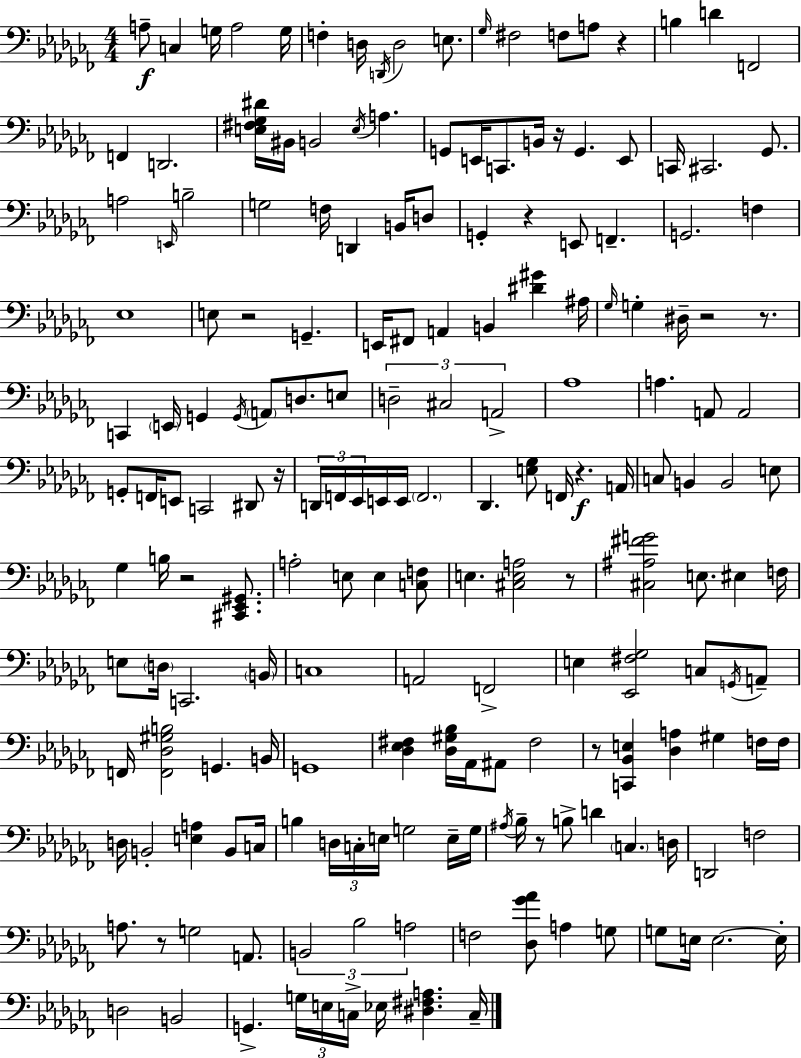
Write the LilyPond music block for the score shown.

{
  \clef bass
  \numericTimeSignature
  \time 4/4
  \key aes \minor
  a8--\f c4 g16 a2 g16 | f4-. d16 \acciaccatura { d,16 } d2 e8. | \grace { ges16 } fis2 f8 a8 r4 | b4 d'4 f,2 | \break f,4 d,2. | <e fis ges dis'>16 bis,16 b,2 \acciaccatura { e16 } a4. | g,8 e,16 c,8. b,16 r16 g,4. e,8 | c,16 cis,2. ges,8. | \break a2 \grace { e,16 } b2-- | g2 f16 d,4 b,16 d8 | g,4-. r4 e,8 f,4.-- | g,2. f4 | \break ees1 | e8 r2 g,4.-- | e,16 fis,8 a,4 b,4 <dis' gis'>4 ais16 | \grace { ges16 } g4-. dis16-- r2 r8. | \break c,4 \parenthesize e,16 g,4 \acciaccatura { g,16 } \parenthesize a,8 d8. e8 | \tuplet 3/2 { d2-- cis2 a,2-> } | aes1 | a4. a,8 a,2 | \break g,8-. f,16 e,8 c,2 dis,8 r16 | \tuplet 3/2 { d,16 f,16 ees,16 } e,16 e,16 \parenthesize f,2. | des,4. <e ges>8 f,16 r4.\f a,16 | c8 b,4 b,2 e8 | \break ges4 b16 r2 <cis, ees, gis,>8. | a2-. e8 e4 <c f>8 | e4. <cis e a>2 r8 | <cis ais fis' g'>2 e8. eis4 f16 | \break e8 \parenthesize d16 c,2. \parenthesize b,16 | c1 | a,2 f,2-> | e4 <ees, fis ges>2 c8 \acciaccatura { g,16 } a,8-- | \break f,16 <f, des gis b>2 g,4. b,16 | g,1 | <des ees fis>4 <des gis bes>16 aes,16 ais,8 fis2 | r8 <c, bes, e>4 <des a>4 gis4 f16 f16 | \break d16 b,2-. <e a>4 b,8 c16 | b4 \tuplet 3/2 { d16 c16-. e16 } g2 e16-- g16 | \acciaccatura { ais16 } bes16-- r8 b8-> d'4 \parenthesize c4. d16 | d,2 f2 | \break a8. r8 g2 a,8. | \tuplet 3/2 { b,2 bes2 a2 } | f2 <des ges' aes'>8 a4 g8 | g8 e16 e2.~ e16-. | \break d2 b,2 | g,4.-> \tuplet 3/2 { g16 e16 c16-> } ees16 <dis fis a>4. c16-- | \bar "|."
}